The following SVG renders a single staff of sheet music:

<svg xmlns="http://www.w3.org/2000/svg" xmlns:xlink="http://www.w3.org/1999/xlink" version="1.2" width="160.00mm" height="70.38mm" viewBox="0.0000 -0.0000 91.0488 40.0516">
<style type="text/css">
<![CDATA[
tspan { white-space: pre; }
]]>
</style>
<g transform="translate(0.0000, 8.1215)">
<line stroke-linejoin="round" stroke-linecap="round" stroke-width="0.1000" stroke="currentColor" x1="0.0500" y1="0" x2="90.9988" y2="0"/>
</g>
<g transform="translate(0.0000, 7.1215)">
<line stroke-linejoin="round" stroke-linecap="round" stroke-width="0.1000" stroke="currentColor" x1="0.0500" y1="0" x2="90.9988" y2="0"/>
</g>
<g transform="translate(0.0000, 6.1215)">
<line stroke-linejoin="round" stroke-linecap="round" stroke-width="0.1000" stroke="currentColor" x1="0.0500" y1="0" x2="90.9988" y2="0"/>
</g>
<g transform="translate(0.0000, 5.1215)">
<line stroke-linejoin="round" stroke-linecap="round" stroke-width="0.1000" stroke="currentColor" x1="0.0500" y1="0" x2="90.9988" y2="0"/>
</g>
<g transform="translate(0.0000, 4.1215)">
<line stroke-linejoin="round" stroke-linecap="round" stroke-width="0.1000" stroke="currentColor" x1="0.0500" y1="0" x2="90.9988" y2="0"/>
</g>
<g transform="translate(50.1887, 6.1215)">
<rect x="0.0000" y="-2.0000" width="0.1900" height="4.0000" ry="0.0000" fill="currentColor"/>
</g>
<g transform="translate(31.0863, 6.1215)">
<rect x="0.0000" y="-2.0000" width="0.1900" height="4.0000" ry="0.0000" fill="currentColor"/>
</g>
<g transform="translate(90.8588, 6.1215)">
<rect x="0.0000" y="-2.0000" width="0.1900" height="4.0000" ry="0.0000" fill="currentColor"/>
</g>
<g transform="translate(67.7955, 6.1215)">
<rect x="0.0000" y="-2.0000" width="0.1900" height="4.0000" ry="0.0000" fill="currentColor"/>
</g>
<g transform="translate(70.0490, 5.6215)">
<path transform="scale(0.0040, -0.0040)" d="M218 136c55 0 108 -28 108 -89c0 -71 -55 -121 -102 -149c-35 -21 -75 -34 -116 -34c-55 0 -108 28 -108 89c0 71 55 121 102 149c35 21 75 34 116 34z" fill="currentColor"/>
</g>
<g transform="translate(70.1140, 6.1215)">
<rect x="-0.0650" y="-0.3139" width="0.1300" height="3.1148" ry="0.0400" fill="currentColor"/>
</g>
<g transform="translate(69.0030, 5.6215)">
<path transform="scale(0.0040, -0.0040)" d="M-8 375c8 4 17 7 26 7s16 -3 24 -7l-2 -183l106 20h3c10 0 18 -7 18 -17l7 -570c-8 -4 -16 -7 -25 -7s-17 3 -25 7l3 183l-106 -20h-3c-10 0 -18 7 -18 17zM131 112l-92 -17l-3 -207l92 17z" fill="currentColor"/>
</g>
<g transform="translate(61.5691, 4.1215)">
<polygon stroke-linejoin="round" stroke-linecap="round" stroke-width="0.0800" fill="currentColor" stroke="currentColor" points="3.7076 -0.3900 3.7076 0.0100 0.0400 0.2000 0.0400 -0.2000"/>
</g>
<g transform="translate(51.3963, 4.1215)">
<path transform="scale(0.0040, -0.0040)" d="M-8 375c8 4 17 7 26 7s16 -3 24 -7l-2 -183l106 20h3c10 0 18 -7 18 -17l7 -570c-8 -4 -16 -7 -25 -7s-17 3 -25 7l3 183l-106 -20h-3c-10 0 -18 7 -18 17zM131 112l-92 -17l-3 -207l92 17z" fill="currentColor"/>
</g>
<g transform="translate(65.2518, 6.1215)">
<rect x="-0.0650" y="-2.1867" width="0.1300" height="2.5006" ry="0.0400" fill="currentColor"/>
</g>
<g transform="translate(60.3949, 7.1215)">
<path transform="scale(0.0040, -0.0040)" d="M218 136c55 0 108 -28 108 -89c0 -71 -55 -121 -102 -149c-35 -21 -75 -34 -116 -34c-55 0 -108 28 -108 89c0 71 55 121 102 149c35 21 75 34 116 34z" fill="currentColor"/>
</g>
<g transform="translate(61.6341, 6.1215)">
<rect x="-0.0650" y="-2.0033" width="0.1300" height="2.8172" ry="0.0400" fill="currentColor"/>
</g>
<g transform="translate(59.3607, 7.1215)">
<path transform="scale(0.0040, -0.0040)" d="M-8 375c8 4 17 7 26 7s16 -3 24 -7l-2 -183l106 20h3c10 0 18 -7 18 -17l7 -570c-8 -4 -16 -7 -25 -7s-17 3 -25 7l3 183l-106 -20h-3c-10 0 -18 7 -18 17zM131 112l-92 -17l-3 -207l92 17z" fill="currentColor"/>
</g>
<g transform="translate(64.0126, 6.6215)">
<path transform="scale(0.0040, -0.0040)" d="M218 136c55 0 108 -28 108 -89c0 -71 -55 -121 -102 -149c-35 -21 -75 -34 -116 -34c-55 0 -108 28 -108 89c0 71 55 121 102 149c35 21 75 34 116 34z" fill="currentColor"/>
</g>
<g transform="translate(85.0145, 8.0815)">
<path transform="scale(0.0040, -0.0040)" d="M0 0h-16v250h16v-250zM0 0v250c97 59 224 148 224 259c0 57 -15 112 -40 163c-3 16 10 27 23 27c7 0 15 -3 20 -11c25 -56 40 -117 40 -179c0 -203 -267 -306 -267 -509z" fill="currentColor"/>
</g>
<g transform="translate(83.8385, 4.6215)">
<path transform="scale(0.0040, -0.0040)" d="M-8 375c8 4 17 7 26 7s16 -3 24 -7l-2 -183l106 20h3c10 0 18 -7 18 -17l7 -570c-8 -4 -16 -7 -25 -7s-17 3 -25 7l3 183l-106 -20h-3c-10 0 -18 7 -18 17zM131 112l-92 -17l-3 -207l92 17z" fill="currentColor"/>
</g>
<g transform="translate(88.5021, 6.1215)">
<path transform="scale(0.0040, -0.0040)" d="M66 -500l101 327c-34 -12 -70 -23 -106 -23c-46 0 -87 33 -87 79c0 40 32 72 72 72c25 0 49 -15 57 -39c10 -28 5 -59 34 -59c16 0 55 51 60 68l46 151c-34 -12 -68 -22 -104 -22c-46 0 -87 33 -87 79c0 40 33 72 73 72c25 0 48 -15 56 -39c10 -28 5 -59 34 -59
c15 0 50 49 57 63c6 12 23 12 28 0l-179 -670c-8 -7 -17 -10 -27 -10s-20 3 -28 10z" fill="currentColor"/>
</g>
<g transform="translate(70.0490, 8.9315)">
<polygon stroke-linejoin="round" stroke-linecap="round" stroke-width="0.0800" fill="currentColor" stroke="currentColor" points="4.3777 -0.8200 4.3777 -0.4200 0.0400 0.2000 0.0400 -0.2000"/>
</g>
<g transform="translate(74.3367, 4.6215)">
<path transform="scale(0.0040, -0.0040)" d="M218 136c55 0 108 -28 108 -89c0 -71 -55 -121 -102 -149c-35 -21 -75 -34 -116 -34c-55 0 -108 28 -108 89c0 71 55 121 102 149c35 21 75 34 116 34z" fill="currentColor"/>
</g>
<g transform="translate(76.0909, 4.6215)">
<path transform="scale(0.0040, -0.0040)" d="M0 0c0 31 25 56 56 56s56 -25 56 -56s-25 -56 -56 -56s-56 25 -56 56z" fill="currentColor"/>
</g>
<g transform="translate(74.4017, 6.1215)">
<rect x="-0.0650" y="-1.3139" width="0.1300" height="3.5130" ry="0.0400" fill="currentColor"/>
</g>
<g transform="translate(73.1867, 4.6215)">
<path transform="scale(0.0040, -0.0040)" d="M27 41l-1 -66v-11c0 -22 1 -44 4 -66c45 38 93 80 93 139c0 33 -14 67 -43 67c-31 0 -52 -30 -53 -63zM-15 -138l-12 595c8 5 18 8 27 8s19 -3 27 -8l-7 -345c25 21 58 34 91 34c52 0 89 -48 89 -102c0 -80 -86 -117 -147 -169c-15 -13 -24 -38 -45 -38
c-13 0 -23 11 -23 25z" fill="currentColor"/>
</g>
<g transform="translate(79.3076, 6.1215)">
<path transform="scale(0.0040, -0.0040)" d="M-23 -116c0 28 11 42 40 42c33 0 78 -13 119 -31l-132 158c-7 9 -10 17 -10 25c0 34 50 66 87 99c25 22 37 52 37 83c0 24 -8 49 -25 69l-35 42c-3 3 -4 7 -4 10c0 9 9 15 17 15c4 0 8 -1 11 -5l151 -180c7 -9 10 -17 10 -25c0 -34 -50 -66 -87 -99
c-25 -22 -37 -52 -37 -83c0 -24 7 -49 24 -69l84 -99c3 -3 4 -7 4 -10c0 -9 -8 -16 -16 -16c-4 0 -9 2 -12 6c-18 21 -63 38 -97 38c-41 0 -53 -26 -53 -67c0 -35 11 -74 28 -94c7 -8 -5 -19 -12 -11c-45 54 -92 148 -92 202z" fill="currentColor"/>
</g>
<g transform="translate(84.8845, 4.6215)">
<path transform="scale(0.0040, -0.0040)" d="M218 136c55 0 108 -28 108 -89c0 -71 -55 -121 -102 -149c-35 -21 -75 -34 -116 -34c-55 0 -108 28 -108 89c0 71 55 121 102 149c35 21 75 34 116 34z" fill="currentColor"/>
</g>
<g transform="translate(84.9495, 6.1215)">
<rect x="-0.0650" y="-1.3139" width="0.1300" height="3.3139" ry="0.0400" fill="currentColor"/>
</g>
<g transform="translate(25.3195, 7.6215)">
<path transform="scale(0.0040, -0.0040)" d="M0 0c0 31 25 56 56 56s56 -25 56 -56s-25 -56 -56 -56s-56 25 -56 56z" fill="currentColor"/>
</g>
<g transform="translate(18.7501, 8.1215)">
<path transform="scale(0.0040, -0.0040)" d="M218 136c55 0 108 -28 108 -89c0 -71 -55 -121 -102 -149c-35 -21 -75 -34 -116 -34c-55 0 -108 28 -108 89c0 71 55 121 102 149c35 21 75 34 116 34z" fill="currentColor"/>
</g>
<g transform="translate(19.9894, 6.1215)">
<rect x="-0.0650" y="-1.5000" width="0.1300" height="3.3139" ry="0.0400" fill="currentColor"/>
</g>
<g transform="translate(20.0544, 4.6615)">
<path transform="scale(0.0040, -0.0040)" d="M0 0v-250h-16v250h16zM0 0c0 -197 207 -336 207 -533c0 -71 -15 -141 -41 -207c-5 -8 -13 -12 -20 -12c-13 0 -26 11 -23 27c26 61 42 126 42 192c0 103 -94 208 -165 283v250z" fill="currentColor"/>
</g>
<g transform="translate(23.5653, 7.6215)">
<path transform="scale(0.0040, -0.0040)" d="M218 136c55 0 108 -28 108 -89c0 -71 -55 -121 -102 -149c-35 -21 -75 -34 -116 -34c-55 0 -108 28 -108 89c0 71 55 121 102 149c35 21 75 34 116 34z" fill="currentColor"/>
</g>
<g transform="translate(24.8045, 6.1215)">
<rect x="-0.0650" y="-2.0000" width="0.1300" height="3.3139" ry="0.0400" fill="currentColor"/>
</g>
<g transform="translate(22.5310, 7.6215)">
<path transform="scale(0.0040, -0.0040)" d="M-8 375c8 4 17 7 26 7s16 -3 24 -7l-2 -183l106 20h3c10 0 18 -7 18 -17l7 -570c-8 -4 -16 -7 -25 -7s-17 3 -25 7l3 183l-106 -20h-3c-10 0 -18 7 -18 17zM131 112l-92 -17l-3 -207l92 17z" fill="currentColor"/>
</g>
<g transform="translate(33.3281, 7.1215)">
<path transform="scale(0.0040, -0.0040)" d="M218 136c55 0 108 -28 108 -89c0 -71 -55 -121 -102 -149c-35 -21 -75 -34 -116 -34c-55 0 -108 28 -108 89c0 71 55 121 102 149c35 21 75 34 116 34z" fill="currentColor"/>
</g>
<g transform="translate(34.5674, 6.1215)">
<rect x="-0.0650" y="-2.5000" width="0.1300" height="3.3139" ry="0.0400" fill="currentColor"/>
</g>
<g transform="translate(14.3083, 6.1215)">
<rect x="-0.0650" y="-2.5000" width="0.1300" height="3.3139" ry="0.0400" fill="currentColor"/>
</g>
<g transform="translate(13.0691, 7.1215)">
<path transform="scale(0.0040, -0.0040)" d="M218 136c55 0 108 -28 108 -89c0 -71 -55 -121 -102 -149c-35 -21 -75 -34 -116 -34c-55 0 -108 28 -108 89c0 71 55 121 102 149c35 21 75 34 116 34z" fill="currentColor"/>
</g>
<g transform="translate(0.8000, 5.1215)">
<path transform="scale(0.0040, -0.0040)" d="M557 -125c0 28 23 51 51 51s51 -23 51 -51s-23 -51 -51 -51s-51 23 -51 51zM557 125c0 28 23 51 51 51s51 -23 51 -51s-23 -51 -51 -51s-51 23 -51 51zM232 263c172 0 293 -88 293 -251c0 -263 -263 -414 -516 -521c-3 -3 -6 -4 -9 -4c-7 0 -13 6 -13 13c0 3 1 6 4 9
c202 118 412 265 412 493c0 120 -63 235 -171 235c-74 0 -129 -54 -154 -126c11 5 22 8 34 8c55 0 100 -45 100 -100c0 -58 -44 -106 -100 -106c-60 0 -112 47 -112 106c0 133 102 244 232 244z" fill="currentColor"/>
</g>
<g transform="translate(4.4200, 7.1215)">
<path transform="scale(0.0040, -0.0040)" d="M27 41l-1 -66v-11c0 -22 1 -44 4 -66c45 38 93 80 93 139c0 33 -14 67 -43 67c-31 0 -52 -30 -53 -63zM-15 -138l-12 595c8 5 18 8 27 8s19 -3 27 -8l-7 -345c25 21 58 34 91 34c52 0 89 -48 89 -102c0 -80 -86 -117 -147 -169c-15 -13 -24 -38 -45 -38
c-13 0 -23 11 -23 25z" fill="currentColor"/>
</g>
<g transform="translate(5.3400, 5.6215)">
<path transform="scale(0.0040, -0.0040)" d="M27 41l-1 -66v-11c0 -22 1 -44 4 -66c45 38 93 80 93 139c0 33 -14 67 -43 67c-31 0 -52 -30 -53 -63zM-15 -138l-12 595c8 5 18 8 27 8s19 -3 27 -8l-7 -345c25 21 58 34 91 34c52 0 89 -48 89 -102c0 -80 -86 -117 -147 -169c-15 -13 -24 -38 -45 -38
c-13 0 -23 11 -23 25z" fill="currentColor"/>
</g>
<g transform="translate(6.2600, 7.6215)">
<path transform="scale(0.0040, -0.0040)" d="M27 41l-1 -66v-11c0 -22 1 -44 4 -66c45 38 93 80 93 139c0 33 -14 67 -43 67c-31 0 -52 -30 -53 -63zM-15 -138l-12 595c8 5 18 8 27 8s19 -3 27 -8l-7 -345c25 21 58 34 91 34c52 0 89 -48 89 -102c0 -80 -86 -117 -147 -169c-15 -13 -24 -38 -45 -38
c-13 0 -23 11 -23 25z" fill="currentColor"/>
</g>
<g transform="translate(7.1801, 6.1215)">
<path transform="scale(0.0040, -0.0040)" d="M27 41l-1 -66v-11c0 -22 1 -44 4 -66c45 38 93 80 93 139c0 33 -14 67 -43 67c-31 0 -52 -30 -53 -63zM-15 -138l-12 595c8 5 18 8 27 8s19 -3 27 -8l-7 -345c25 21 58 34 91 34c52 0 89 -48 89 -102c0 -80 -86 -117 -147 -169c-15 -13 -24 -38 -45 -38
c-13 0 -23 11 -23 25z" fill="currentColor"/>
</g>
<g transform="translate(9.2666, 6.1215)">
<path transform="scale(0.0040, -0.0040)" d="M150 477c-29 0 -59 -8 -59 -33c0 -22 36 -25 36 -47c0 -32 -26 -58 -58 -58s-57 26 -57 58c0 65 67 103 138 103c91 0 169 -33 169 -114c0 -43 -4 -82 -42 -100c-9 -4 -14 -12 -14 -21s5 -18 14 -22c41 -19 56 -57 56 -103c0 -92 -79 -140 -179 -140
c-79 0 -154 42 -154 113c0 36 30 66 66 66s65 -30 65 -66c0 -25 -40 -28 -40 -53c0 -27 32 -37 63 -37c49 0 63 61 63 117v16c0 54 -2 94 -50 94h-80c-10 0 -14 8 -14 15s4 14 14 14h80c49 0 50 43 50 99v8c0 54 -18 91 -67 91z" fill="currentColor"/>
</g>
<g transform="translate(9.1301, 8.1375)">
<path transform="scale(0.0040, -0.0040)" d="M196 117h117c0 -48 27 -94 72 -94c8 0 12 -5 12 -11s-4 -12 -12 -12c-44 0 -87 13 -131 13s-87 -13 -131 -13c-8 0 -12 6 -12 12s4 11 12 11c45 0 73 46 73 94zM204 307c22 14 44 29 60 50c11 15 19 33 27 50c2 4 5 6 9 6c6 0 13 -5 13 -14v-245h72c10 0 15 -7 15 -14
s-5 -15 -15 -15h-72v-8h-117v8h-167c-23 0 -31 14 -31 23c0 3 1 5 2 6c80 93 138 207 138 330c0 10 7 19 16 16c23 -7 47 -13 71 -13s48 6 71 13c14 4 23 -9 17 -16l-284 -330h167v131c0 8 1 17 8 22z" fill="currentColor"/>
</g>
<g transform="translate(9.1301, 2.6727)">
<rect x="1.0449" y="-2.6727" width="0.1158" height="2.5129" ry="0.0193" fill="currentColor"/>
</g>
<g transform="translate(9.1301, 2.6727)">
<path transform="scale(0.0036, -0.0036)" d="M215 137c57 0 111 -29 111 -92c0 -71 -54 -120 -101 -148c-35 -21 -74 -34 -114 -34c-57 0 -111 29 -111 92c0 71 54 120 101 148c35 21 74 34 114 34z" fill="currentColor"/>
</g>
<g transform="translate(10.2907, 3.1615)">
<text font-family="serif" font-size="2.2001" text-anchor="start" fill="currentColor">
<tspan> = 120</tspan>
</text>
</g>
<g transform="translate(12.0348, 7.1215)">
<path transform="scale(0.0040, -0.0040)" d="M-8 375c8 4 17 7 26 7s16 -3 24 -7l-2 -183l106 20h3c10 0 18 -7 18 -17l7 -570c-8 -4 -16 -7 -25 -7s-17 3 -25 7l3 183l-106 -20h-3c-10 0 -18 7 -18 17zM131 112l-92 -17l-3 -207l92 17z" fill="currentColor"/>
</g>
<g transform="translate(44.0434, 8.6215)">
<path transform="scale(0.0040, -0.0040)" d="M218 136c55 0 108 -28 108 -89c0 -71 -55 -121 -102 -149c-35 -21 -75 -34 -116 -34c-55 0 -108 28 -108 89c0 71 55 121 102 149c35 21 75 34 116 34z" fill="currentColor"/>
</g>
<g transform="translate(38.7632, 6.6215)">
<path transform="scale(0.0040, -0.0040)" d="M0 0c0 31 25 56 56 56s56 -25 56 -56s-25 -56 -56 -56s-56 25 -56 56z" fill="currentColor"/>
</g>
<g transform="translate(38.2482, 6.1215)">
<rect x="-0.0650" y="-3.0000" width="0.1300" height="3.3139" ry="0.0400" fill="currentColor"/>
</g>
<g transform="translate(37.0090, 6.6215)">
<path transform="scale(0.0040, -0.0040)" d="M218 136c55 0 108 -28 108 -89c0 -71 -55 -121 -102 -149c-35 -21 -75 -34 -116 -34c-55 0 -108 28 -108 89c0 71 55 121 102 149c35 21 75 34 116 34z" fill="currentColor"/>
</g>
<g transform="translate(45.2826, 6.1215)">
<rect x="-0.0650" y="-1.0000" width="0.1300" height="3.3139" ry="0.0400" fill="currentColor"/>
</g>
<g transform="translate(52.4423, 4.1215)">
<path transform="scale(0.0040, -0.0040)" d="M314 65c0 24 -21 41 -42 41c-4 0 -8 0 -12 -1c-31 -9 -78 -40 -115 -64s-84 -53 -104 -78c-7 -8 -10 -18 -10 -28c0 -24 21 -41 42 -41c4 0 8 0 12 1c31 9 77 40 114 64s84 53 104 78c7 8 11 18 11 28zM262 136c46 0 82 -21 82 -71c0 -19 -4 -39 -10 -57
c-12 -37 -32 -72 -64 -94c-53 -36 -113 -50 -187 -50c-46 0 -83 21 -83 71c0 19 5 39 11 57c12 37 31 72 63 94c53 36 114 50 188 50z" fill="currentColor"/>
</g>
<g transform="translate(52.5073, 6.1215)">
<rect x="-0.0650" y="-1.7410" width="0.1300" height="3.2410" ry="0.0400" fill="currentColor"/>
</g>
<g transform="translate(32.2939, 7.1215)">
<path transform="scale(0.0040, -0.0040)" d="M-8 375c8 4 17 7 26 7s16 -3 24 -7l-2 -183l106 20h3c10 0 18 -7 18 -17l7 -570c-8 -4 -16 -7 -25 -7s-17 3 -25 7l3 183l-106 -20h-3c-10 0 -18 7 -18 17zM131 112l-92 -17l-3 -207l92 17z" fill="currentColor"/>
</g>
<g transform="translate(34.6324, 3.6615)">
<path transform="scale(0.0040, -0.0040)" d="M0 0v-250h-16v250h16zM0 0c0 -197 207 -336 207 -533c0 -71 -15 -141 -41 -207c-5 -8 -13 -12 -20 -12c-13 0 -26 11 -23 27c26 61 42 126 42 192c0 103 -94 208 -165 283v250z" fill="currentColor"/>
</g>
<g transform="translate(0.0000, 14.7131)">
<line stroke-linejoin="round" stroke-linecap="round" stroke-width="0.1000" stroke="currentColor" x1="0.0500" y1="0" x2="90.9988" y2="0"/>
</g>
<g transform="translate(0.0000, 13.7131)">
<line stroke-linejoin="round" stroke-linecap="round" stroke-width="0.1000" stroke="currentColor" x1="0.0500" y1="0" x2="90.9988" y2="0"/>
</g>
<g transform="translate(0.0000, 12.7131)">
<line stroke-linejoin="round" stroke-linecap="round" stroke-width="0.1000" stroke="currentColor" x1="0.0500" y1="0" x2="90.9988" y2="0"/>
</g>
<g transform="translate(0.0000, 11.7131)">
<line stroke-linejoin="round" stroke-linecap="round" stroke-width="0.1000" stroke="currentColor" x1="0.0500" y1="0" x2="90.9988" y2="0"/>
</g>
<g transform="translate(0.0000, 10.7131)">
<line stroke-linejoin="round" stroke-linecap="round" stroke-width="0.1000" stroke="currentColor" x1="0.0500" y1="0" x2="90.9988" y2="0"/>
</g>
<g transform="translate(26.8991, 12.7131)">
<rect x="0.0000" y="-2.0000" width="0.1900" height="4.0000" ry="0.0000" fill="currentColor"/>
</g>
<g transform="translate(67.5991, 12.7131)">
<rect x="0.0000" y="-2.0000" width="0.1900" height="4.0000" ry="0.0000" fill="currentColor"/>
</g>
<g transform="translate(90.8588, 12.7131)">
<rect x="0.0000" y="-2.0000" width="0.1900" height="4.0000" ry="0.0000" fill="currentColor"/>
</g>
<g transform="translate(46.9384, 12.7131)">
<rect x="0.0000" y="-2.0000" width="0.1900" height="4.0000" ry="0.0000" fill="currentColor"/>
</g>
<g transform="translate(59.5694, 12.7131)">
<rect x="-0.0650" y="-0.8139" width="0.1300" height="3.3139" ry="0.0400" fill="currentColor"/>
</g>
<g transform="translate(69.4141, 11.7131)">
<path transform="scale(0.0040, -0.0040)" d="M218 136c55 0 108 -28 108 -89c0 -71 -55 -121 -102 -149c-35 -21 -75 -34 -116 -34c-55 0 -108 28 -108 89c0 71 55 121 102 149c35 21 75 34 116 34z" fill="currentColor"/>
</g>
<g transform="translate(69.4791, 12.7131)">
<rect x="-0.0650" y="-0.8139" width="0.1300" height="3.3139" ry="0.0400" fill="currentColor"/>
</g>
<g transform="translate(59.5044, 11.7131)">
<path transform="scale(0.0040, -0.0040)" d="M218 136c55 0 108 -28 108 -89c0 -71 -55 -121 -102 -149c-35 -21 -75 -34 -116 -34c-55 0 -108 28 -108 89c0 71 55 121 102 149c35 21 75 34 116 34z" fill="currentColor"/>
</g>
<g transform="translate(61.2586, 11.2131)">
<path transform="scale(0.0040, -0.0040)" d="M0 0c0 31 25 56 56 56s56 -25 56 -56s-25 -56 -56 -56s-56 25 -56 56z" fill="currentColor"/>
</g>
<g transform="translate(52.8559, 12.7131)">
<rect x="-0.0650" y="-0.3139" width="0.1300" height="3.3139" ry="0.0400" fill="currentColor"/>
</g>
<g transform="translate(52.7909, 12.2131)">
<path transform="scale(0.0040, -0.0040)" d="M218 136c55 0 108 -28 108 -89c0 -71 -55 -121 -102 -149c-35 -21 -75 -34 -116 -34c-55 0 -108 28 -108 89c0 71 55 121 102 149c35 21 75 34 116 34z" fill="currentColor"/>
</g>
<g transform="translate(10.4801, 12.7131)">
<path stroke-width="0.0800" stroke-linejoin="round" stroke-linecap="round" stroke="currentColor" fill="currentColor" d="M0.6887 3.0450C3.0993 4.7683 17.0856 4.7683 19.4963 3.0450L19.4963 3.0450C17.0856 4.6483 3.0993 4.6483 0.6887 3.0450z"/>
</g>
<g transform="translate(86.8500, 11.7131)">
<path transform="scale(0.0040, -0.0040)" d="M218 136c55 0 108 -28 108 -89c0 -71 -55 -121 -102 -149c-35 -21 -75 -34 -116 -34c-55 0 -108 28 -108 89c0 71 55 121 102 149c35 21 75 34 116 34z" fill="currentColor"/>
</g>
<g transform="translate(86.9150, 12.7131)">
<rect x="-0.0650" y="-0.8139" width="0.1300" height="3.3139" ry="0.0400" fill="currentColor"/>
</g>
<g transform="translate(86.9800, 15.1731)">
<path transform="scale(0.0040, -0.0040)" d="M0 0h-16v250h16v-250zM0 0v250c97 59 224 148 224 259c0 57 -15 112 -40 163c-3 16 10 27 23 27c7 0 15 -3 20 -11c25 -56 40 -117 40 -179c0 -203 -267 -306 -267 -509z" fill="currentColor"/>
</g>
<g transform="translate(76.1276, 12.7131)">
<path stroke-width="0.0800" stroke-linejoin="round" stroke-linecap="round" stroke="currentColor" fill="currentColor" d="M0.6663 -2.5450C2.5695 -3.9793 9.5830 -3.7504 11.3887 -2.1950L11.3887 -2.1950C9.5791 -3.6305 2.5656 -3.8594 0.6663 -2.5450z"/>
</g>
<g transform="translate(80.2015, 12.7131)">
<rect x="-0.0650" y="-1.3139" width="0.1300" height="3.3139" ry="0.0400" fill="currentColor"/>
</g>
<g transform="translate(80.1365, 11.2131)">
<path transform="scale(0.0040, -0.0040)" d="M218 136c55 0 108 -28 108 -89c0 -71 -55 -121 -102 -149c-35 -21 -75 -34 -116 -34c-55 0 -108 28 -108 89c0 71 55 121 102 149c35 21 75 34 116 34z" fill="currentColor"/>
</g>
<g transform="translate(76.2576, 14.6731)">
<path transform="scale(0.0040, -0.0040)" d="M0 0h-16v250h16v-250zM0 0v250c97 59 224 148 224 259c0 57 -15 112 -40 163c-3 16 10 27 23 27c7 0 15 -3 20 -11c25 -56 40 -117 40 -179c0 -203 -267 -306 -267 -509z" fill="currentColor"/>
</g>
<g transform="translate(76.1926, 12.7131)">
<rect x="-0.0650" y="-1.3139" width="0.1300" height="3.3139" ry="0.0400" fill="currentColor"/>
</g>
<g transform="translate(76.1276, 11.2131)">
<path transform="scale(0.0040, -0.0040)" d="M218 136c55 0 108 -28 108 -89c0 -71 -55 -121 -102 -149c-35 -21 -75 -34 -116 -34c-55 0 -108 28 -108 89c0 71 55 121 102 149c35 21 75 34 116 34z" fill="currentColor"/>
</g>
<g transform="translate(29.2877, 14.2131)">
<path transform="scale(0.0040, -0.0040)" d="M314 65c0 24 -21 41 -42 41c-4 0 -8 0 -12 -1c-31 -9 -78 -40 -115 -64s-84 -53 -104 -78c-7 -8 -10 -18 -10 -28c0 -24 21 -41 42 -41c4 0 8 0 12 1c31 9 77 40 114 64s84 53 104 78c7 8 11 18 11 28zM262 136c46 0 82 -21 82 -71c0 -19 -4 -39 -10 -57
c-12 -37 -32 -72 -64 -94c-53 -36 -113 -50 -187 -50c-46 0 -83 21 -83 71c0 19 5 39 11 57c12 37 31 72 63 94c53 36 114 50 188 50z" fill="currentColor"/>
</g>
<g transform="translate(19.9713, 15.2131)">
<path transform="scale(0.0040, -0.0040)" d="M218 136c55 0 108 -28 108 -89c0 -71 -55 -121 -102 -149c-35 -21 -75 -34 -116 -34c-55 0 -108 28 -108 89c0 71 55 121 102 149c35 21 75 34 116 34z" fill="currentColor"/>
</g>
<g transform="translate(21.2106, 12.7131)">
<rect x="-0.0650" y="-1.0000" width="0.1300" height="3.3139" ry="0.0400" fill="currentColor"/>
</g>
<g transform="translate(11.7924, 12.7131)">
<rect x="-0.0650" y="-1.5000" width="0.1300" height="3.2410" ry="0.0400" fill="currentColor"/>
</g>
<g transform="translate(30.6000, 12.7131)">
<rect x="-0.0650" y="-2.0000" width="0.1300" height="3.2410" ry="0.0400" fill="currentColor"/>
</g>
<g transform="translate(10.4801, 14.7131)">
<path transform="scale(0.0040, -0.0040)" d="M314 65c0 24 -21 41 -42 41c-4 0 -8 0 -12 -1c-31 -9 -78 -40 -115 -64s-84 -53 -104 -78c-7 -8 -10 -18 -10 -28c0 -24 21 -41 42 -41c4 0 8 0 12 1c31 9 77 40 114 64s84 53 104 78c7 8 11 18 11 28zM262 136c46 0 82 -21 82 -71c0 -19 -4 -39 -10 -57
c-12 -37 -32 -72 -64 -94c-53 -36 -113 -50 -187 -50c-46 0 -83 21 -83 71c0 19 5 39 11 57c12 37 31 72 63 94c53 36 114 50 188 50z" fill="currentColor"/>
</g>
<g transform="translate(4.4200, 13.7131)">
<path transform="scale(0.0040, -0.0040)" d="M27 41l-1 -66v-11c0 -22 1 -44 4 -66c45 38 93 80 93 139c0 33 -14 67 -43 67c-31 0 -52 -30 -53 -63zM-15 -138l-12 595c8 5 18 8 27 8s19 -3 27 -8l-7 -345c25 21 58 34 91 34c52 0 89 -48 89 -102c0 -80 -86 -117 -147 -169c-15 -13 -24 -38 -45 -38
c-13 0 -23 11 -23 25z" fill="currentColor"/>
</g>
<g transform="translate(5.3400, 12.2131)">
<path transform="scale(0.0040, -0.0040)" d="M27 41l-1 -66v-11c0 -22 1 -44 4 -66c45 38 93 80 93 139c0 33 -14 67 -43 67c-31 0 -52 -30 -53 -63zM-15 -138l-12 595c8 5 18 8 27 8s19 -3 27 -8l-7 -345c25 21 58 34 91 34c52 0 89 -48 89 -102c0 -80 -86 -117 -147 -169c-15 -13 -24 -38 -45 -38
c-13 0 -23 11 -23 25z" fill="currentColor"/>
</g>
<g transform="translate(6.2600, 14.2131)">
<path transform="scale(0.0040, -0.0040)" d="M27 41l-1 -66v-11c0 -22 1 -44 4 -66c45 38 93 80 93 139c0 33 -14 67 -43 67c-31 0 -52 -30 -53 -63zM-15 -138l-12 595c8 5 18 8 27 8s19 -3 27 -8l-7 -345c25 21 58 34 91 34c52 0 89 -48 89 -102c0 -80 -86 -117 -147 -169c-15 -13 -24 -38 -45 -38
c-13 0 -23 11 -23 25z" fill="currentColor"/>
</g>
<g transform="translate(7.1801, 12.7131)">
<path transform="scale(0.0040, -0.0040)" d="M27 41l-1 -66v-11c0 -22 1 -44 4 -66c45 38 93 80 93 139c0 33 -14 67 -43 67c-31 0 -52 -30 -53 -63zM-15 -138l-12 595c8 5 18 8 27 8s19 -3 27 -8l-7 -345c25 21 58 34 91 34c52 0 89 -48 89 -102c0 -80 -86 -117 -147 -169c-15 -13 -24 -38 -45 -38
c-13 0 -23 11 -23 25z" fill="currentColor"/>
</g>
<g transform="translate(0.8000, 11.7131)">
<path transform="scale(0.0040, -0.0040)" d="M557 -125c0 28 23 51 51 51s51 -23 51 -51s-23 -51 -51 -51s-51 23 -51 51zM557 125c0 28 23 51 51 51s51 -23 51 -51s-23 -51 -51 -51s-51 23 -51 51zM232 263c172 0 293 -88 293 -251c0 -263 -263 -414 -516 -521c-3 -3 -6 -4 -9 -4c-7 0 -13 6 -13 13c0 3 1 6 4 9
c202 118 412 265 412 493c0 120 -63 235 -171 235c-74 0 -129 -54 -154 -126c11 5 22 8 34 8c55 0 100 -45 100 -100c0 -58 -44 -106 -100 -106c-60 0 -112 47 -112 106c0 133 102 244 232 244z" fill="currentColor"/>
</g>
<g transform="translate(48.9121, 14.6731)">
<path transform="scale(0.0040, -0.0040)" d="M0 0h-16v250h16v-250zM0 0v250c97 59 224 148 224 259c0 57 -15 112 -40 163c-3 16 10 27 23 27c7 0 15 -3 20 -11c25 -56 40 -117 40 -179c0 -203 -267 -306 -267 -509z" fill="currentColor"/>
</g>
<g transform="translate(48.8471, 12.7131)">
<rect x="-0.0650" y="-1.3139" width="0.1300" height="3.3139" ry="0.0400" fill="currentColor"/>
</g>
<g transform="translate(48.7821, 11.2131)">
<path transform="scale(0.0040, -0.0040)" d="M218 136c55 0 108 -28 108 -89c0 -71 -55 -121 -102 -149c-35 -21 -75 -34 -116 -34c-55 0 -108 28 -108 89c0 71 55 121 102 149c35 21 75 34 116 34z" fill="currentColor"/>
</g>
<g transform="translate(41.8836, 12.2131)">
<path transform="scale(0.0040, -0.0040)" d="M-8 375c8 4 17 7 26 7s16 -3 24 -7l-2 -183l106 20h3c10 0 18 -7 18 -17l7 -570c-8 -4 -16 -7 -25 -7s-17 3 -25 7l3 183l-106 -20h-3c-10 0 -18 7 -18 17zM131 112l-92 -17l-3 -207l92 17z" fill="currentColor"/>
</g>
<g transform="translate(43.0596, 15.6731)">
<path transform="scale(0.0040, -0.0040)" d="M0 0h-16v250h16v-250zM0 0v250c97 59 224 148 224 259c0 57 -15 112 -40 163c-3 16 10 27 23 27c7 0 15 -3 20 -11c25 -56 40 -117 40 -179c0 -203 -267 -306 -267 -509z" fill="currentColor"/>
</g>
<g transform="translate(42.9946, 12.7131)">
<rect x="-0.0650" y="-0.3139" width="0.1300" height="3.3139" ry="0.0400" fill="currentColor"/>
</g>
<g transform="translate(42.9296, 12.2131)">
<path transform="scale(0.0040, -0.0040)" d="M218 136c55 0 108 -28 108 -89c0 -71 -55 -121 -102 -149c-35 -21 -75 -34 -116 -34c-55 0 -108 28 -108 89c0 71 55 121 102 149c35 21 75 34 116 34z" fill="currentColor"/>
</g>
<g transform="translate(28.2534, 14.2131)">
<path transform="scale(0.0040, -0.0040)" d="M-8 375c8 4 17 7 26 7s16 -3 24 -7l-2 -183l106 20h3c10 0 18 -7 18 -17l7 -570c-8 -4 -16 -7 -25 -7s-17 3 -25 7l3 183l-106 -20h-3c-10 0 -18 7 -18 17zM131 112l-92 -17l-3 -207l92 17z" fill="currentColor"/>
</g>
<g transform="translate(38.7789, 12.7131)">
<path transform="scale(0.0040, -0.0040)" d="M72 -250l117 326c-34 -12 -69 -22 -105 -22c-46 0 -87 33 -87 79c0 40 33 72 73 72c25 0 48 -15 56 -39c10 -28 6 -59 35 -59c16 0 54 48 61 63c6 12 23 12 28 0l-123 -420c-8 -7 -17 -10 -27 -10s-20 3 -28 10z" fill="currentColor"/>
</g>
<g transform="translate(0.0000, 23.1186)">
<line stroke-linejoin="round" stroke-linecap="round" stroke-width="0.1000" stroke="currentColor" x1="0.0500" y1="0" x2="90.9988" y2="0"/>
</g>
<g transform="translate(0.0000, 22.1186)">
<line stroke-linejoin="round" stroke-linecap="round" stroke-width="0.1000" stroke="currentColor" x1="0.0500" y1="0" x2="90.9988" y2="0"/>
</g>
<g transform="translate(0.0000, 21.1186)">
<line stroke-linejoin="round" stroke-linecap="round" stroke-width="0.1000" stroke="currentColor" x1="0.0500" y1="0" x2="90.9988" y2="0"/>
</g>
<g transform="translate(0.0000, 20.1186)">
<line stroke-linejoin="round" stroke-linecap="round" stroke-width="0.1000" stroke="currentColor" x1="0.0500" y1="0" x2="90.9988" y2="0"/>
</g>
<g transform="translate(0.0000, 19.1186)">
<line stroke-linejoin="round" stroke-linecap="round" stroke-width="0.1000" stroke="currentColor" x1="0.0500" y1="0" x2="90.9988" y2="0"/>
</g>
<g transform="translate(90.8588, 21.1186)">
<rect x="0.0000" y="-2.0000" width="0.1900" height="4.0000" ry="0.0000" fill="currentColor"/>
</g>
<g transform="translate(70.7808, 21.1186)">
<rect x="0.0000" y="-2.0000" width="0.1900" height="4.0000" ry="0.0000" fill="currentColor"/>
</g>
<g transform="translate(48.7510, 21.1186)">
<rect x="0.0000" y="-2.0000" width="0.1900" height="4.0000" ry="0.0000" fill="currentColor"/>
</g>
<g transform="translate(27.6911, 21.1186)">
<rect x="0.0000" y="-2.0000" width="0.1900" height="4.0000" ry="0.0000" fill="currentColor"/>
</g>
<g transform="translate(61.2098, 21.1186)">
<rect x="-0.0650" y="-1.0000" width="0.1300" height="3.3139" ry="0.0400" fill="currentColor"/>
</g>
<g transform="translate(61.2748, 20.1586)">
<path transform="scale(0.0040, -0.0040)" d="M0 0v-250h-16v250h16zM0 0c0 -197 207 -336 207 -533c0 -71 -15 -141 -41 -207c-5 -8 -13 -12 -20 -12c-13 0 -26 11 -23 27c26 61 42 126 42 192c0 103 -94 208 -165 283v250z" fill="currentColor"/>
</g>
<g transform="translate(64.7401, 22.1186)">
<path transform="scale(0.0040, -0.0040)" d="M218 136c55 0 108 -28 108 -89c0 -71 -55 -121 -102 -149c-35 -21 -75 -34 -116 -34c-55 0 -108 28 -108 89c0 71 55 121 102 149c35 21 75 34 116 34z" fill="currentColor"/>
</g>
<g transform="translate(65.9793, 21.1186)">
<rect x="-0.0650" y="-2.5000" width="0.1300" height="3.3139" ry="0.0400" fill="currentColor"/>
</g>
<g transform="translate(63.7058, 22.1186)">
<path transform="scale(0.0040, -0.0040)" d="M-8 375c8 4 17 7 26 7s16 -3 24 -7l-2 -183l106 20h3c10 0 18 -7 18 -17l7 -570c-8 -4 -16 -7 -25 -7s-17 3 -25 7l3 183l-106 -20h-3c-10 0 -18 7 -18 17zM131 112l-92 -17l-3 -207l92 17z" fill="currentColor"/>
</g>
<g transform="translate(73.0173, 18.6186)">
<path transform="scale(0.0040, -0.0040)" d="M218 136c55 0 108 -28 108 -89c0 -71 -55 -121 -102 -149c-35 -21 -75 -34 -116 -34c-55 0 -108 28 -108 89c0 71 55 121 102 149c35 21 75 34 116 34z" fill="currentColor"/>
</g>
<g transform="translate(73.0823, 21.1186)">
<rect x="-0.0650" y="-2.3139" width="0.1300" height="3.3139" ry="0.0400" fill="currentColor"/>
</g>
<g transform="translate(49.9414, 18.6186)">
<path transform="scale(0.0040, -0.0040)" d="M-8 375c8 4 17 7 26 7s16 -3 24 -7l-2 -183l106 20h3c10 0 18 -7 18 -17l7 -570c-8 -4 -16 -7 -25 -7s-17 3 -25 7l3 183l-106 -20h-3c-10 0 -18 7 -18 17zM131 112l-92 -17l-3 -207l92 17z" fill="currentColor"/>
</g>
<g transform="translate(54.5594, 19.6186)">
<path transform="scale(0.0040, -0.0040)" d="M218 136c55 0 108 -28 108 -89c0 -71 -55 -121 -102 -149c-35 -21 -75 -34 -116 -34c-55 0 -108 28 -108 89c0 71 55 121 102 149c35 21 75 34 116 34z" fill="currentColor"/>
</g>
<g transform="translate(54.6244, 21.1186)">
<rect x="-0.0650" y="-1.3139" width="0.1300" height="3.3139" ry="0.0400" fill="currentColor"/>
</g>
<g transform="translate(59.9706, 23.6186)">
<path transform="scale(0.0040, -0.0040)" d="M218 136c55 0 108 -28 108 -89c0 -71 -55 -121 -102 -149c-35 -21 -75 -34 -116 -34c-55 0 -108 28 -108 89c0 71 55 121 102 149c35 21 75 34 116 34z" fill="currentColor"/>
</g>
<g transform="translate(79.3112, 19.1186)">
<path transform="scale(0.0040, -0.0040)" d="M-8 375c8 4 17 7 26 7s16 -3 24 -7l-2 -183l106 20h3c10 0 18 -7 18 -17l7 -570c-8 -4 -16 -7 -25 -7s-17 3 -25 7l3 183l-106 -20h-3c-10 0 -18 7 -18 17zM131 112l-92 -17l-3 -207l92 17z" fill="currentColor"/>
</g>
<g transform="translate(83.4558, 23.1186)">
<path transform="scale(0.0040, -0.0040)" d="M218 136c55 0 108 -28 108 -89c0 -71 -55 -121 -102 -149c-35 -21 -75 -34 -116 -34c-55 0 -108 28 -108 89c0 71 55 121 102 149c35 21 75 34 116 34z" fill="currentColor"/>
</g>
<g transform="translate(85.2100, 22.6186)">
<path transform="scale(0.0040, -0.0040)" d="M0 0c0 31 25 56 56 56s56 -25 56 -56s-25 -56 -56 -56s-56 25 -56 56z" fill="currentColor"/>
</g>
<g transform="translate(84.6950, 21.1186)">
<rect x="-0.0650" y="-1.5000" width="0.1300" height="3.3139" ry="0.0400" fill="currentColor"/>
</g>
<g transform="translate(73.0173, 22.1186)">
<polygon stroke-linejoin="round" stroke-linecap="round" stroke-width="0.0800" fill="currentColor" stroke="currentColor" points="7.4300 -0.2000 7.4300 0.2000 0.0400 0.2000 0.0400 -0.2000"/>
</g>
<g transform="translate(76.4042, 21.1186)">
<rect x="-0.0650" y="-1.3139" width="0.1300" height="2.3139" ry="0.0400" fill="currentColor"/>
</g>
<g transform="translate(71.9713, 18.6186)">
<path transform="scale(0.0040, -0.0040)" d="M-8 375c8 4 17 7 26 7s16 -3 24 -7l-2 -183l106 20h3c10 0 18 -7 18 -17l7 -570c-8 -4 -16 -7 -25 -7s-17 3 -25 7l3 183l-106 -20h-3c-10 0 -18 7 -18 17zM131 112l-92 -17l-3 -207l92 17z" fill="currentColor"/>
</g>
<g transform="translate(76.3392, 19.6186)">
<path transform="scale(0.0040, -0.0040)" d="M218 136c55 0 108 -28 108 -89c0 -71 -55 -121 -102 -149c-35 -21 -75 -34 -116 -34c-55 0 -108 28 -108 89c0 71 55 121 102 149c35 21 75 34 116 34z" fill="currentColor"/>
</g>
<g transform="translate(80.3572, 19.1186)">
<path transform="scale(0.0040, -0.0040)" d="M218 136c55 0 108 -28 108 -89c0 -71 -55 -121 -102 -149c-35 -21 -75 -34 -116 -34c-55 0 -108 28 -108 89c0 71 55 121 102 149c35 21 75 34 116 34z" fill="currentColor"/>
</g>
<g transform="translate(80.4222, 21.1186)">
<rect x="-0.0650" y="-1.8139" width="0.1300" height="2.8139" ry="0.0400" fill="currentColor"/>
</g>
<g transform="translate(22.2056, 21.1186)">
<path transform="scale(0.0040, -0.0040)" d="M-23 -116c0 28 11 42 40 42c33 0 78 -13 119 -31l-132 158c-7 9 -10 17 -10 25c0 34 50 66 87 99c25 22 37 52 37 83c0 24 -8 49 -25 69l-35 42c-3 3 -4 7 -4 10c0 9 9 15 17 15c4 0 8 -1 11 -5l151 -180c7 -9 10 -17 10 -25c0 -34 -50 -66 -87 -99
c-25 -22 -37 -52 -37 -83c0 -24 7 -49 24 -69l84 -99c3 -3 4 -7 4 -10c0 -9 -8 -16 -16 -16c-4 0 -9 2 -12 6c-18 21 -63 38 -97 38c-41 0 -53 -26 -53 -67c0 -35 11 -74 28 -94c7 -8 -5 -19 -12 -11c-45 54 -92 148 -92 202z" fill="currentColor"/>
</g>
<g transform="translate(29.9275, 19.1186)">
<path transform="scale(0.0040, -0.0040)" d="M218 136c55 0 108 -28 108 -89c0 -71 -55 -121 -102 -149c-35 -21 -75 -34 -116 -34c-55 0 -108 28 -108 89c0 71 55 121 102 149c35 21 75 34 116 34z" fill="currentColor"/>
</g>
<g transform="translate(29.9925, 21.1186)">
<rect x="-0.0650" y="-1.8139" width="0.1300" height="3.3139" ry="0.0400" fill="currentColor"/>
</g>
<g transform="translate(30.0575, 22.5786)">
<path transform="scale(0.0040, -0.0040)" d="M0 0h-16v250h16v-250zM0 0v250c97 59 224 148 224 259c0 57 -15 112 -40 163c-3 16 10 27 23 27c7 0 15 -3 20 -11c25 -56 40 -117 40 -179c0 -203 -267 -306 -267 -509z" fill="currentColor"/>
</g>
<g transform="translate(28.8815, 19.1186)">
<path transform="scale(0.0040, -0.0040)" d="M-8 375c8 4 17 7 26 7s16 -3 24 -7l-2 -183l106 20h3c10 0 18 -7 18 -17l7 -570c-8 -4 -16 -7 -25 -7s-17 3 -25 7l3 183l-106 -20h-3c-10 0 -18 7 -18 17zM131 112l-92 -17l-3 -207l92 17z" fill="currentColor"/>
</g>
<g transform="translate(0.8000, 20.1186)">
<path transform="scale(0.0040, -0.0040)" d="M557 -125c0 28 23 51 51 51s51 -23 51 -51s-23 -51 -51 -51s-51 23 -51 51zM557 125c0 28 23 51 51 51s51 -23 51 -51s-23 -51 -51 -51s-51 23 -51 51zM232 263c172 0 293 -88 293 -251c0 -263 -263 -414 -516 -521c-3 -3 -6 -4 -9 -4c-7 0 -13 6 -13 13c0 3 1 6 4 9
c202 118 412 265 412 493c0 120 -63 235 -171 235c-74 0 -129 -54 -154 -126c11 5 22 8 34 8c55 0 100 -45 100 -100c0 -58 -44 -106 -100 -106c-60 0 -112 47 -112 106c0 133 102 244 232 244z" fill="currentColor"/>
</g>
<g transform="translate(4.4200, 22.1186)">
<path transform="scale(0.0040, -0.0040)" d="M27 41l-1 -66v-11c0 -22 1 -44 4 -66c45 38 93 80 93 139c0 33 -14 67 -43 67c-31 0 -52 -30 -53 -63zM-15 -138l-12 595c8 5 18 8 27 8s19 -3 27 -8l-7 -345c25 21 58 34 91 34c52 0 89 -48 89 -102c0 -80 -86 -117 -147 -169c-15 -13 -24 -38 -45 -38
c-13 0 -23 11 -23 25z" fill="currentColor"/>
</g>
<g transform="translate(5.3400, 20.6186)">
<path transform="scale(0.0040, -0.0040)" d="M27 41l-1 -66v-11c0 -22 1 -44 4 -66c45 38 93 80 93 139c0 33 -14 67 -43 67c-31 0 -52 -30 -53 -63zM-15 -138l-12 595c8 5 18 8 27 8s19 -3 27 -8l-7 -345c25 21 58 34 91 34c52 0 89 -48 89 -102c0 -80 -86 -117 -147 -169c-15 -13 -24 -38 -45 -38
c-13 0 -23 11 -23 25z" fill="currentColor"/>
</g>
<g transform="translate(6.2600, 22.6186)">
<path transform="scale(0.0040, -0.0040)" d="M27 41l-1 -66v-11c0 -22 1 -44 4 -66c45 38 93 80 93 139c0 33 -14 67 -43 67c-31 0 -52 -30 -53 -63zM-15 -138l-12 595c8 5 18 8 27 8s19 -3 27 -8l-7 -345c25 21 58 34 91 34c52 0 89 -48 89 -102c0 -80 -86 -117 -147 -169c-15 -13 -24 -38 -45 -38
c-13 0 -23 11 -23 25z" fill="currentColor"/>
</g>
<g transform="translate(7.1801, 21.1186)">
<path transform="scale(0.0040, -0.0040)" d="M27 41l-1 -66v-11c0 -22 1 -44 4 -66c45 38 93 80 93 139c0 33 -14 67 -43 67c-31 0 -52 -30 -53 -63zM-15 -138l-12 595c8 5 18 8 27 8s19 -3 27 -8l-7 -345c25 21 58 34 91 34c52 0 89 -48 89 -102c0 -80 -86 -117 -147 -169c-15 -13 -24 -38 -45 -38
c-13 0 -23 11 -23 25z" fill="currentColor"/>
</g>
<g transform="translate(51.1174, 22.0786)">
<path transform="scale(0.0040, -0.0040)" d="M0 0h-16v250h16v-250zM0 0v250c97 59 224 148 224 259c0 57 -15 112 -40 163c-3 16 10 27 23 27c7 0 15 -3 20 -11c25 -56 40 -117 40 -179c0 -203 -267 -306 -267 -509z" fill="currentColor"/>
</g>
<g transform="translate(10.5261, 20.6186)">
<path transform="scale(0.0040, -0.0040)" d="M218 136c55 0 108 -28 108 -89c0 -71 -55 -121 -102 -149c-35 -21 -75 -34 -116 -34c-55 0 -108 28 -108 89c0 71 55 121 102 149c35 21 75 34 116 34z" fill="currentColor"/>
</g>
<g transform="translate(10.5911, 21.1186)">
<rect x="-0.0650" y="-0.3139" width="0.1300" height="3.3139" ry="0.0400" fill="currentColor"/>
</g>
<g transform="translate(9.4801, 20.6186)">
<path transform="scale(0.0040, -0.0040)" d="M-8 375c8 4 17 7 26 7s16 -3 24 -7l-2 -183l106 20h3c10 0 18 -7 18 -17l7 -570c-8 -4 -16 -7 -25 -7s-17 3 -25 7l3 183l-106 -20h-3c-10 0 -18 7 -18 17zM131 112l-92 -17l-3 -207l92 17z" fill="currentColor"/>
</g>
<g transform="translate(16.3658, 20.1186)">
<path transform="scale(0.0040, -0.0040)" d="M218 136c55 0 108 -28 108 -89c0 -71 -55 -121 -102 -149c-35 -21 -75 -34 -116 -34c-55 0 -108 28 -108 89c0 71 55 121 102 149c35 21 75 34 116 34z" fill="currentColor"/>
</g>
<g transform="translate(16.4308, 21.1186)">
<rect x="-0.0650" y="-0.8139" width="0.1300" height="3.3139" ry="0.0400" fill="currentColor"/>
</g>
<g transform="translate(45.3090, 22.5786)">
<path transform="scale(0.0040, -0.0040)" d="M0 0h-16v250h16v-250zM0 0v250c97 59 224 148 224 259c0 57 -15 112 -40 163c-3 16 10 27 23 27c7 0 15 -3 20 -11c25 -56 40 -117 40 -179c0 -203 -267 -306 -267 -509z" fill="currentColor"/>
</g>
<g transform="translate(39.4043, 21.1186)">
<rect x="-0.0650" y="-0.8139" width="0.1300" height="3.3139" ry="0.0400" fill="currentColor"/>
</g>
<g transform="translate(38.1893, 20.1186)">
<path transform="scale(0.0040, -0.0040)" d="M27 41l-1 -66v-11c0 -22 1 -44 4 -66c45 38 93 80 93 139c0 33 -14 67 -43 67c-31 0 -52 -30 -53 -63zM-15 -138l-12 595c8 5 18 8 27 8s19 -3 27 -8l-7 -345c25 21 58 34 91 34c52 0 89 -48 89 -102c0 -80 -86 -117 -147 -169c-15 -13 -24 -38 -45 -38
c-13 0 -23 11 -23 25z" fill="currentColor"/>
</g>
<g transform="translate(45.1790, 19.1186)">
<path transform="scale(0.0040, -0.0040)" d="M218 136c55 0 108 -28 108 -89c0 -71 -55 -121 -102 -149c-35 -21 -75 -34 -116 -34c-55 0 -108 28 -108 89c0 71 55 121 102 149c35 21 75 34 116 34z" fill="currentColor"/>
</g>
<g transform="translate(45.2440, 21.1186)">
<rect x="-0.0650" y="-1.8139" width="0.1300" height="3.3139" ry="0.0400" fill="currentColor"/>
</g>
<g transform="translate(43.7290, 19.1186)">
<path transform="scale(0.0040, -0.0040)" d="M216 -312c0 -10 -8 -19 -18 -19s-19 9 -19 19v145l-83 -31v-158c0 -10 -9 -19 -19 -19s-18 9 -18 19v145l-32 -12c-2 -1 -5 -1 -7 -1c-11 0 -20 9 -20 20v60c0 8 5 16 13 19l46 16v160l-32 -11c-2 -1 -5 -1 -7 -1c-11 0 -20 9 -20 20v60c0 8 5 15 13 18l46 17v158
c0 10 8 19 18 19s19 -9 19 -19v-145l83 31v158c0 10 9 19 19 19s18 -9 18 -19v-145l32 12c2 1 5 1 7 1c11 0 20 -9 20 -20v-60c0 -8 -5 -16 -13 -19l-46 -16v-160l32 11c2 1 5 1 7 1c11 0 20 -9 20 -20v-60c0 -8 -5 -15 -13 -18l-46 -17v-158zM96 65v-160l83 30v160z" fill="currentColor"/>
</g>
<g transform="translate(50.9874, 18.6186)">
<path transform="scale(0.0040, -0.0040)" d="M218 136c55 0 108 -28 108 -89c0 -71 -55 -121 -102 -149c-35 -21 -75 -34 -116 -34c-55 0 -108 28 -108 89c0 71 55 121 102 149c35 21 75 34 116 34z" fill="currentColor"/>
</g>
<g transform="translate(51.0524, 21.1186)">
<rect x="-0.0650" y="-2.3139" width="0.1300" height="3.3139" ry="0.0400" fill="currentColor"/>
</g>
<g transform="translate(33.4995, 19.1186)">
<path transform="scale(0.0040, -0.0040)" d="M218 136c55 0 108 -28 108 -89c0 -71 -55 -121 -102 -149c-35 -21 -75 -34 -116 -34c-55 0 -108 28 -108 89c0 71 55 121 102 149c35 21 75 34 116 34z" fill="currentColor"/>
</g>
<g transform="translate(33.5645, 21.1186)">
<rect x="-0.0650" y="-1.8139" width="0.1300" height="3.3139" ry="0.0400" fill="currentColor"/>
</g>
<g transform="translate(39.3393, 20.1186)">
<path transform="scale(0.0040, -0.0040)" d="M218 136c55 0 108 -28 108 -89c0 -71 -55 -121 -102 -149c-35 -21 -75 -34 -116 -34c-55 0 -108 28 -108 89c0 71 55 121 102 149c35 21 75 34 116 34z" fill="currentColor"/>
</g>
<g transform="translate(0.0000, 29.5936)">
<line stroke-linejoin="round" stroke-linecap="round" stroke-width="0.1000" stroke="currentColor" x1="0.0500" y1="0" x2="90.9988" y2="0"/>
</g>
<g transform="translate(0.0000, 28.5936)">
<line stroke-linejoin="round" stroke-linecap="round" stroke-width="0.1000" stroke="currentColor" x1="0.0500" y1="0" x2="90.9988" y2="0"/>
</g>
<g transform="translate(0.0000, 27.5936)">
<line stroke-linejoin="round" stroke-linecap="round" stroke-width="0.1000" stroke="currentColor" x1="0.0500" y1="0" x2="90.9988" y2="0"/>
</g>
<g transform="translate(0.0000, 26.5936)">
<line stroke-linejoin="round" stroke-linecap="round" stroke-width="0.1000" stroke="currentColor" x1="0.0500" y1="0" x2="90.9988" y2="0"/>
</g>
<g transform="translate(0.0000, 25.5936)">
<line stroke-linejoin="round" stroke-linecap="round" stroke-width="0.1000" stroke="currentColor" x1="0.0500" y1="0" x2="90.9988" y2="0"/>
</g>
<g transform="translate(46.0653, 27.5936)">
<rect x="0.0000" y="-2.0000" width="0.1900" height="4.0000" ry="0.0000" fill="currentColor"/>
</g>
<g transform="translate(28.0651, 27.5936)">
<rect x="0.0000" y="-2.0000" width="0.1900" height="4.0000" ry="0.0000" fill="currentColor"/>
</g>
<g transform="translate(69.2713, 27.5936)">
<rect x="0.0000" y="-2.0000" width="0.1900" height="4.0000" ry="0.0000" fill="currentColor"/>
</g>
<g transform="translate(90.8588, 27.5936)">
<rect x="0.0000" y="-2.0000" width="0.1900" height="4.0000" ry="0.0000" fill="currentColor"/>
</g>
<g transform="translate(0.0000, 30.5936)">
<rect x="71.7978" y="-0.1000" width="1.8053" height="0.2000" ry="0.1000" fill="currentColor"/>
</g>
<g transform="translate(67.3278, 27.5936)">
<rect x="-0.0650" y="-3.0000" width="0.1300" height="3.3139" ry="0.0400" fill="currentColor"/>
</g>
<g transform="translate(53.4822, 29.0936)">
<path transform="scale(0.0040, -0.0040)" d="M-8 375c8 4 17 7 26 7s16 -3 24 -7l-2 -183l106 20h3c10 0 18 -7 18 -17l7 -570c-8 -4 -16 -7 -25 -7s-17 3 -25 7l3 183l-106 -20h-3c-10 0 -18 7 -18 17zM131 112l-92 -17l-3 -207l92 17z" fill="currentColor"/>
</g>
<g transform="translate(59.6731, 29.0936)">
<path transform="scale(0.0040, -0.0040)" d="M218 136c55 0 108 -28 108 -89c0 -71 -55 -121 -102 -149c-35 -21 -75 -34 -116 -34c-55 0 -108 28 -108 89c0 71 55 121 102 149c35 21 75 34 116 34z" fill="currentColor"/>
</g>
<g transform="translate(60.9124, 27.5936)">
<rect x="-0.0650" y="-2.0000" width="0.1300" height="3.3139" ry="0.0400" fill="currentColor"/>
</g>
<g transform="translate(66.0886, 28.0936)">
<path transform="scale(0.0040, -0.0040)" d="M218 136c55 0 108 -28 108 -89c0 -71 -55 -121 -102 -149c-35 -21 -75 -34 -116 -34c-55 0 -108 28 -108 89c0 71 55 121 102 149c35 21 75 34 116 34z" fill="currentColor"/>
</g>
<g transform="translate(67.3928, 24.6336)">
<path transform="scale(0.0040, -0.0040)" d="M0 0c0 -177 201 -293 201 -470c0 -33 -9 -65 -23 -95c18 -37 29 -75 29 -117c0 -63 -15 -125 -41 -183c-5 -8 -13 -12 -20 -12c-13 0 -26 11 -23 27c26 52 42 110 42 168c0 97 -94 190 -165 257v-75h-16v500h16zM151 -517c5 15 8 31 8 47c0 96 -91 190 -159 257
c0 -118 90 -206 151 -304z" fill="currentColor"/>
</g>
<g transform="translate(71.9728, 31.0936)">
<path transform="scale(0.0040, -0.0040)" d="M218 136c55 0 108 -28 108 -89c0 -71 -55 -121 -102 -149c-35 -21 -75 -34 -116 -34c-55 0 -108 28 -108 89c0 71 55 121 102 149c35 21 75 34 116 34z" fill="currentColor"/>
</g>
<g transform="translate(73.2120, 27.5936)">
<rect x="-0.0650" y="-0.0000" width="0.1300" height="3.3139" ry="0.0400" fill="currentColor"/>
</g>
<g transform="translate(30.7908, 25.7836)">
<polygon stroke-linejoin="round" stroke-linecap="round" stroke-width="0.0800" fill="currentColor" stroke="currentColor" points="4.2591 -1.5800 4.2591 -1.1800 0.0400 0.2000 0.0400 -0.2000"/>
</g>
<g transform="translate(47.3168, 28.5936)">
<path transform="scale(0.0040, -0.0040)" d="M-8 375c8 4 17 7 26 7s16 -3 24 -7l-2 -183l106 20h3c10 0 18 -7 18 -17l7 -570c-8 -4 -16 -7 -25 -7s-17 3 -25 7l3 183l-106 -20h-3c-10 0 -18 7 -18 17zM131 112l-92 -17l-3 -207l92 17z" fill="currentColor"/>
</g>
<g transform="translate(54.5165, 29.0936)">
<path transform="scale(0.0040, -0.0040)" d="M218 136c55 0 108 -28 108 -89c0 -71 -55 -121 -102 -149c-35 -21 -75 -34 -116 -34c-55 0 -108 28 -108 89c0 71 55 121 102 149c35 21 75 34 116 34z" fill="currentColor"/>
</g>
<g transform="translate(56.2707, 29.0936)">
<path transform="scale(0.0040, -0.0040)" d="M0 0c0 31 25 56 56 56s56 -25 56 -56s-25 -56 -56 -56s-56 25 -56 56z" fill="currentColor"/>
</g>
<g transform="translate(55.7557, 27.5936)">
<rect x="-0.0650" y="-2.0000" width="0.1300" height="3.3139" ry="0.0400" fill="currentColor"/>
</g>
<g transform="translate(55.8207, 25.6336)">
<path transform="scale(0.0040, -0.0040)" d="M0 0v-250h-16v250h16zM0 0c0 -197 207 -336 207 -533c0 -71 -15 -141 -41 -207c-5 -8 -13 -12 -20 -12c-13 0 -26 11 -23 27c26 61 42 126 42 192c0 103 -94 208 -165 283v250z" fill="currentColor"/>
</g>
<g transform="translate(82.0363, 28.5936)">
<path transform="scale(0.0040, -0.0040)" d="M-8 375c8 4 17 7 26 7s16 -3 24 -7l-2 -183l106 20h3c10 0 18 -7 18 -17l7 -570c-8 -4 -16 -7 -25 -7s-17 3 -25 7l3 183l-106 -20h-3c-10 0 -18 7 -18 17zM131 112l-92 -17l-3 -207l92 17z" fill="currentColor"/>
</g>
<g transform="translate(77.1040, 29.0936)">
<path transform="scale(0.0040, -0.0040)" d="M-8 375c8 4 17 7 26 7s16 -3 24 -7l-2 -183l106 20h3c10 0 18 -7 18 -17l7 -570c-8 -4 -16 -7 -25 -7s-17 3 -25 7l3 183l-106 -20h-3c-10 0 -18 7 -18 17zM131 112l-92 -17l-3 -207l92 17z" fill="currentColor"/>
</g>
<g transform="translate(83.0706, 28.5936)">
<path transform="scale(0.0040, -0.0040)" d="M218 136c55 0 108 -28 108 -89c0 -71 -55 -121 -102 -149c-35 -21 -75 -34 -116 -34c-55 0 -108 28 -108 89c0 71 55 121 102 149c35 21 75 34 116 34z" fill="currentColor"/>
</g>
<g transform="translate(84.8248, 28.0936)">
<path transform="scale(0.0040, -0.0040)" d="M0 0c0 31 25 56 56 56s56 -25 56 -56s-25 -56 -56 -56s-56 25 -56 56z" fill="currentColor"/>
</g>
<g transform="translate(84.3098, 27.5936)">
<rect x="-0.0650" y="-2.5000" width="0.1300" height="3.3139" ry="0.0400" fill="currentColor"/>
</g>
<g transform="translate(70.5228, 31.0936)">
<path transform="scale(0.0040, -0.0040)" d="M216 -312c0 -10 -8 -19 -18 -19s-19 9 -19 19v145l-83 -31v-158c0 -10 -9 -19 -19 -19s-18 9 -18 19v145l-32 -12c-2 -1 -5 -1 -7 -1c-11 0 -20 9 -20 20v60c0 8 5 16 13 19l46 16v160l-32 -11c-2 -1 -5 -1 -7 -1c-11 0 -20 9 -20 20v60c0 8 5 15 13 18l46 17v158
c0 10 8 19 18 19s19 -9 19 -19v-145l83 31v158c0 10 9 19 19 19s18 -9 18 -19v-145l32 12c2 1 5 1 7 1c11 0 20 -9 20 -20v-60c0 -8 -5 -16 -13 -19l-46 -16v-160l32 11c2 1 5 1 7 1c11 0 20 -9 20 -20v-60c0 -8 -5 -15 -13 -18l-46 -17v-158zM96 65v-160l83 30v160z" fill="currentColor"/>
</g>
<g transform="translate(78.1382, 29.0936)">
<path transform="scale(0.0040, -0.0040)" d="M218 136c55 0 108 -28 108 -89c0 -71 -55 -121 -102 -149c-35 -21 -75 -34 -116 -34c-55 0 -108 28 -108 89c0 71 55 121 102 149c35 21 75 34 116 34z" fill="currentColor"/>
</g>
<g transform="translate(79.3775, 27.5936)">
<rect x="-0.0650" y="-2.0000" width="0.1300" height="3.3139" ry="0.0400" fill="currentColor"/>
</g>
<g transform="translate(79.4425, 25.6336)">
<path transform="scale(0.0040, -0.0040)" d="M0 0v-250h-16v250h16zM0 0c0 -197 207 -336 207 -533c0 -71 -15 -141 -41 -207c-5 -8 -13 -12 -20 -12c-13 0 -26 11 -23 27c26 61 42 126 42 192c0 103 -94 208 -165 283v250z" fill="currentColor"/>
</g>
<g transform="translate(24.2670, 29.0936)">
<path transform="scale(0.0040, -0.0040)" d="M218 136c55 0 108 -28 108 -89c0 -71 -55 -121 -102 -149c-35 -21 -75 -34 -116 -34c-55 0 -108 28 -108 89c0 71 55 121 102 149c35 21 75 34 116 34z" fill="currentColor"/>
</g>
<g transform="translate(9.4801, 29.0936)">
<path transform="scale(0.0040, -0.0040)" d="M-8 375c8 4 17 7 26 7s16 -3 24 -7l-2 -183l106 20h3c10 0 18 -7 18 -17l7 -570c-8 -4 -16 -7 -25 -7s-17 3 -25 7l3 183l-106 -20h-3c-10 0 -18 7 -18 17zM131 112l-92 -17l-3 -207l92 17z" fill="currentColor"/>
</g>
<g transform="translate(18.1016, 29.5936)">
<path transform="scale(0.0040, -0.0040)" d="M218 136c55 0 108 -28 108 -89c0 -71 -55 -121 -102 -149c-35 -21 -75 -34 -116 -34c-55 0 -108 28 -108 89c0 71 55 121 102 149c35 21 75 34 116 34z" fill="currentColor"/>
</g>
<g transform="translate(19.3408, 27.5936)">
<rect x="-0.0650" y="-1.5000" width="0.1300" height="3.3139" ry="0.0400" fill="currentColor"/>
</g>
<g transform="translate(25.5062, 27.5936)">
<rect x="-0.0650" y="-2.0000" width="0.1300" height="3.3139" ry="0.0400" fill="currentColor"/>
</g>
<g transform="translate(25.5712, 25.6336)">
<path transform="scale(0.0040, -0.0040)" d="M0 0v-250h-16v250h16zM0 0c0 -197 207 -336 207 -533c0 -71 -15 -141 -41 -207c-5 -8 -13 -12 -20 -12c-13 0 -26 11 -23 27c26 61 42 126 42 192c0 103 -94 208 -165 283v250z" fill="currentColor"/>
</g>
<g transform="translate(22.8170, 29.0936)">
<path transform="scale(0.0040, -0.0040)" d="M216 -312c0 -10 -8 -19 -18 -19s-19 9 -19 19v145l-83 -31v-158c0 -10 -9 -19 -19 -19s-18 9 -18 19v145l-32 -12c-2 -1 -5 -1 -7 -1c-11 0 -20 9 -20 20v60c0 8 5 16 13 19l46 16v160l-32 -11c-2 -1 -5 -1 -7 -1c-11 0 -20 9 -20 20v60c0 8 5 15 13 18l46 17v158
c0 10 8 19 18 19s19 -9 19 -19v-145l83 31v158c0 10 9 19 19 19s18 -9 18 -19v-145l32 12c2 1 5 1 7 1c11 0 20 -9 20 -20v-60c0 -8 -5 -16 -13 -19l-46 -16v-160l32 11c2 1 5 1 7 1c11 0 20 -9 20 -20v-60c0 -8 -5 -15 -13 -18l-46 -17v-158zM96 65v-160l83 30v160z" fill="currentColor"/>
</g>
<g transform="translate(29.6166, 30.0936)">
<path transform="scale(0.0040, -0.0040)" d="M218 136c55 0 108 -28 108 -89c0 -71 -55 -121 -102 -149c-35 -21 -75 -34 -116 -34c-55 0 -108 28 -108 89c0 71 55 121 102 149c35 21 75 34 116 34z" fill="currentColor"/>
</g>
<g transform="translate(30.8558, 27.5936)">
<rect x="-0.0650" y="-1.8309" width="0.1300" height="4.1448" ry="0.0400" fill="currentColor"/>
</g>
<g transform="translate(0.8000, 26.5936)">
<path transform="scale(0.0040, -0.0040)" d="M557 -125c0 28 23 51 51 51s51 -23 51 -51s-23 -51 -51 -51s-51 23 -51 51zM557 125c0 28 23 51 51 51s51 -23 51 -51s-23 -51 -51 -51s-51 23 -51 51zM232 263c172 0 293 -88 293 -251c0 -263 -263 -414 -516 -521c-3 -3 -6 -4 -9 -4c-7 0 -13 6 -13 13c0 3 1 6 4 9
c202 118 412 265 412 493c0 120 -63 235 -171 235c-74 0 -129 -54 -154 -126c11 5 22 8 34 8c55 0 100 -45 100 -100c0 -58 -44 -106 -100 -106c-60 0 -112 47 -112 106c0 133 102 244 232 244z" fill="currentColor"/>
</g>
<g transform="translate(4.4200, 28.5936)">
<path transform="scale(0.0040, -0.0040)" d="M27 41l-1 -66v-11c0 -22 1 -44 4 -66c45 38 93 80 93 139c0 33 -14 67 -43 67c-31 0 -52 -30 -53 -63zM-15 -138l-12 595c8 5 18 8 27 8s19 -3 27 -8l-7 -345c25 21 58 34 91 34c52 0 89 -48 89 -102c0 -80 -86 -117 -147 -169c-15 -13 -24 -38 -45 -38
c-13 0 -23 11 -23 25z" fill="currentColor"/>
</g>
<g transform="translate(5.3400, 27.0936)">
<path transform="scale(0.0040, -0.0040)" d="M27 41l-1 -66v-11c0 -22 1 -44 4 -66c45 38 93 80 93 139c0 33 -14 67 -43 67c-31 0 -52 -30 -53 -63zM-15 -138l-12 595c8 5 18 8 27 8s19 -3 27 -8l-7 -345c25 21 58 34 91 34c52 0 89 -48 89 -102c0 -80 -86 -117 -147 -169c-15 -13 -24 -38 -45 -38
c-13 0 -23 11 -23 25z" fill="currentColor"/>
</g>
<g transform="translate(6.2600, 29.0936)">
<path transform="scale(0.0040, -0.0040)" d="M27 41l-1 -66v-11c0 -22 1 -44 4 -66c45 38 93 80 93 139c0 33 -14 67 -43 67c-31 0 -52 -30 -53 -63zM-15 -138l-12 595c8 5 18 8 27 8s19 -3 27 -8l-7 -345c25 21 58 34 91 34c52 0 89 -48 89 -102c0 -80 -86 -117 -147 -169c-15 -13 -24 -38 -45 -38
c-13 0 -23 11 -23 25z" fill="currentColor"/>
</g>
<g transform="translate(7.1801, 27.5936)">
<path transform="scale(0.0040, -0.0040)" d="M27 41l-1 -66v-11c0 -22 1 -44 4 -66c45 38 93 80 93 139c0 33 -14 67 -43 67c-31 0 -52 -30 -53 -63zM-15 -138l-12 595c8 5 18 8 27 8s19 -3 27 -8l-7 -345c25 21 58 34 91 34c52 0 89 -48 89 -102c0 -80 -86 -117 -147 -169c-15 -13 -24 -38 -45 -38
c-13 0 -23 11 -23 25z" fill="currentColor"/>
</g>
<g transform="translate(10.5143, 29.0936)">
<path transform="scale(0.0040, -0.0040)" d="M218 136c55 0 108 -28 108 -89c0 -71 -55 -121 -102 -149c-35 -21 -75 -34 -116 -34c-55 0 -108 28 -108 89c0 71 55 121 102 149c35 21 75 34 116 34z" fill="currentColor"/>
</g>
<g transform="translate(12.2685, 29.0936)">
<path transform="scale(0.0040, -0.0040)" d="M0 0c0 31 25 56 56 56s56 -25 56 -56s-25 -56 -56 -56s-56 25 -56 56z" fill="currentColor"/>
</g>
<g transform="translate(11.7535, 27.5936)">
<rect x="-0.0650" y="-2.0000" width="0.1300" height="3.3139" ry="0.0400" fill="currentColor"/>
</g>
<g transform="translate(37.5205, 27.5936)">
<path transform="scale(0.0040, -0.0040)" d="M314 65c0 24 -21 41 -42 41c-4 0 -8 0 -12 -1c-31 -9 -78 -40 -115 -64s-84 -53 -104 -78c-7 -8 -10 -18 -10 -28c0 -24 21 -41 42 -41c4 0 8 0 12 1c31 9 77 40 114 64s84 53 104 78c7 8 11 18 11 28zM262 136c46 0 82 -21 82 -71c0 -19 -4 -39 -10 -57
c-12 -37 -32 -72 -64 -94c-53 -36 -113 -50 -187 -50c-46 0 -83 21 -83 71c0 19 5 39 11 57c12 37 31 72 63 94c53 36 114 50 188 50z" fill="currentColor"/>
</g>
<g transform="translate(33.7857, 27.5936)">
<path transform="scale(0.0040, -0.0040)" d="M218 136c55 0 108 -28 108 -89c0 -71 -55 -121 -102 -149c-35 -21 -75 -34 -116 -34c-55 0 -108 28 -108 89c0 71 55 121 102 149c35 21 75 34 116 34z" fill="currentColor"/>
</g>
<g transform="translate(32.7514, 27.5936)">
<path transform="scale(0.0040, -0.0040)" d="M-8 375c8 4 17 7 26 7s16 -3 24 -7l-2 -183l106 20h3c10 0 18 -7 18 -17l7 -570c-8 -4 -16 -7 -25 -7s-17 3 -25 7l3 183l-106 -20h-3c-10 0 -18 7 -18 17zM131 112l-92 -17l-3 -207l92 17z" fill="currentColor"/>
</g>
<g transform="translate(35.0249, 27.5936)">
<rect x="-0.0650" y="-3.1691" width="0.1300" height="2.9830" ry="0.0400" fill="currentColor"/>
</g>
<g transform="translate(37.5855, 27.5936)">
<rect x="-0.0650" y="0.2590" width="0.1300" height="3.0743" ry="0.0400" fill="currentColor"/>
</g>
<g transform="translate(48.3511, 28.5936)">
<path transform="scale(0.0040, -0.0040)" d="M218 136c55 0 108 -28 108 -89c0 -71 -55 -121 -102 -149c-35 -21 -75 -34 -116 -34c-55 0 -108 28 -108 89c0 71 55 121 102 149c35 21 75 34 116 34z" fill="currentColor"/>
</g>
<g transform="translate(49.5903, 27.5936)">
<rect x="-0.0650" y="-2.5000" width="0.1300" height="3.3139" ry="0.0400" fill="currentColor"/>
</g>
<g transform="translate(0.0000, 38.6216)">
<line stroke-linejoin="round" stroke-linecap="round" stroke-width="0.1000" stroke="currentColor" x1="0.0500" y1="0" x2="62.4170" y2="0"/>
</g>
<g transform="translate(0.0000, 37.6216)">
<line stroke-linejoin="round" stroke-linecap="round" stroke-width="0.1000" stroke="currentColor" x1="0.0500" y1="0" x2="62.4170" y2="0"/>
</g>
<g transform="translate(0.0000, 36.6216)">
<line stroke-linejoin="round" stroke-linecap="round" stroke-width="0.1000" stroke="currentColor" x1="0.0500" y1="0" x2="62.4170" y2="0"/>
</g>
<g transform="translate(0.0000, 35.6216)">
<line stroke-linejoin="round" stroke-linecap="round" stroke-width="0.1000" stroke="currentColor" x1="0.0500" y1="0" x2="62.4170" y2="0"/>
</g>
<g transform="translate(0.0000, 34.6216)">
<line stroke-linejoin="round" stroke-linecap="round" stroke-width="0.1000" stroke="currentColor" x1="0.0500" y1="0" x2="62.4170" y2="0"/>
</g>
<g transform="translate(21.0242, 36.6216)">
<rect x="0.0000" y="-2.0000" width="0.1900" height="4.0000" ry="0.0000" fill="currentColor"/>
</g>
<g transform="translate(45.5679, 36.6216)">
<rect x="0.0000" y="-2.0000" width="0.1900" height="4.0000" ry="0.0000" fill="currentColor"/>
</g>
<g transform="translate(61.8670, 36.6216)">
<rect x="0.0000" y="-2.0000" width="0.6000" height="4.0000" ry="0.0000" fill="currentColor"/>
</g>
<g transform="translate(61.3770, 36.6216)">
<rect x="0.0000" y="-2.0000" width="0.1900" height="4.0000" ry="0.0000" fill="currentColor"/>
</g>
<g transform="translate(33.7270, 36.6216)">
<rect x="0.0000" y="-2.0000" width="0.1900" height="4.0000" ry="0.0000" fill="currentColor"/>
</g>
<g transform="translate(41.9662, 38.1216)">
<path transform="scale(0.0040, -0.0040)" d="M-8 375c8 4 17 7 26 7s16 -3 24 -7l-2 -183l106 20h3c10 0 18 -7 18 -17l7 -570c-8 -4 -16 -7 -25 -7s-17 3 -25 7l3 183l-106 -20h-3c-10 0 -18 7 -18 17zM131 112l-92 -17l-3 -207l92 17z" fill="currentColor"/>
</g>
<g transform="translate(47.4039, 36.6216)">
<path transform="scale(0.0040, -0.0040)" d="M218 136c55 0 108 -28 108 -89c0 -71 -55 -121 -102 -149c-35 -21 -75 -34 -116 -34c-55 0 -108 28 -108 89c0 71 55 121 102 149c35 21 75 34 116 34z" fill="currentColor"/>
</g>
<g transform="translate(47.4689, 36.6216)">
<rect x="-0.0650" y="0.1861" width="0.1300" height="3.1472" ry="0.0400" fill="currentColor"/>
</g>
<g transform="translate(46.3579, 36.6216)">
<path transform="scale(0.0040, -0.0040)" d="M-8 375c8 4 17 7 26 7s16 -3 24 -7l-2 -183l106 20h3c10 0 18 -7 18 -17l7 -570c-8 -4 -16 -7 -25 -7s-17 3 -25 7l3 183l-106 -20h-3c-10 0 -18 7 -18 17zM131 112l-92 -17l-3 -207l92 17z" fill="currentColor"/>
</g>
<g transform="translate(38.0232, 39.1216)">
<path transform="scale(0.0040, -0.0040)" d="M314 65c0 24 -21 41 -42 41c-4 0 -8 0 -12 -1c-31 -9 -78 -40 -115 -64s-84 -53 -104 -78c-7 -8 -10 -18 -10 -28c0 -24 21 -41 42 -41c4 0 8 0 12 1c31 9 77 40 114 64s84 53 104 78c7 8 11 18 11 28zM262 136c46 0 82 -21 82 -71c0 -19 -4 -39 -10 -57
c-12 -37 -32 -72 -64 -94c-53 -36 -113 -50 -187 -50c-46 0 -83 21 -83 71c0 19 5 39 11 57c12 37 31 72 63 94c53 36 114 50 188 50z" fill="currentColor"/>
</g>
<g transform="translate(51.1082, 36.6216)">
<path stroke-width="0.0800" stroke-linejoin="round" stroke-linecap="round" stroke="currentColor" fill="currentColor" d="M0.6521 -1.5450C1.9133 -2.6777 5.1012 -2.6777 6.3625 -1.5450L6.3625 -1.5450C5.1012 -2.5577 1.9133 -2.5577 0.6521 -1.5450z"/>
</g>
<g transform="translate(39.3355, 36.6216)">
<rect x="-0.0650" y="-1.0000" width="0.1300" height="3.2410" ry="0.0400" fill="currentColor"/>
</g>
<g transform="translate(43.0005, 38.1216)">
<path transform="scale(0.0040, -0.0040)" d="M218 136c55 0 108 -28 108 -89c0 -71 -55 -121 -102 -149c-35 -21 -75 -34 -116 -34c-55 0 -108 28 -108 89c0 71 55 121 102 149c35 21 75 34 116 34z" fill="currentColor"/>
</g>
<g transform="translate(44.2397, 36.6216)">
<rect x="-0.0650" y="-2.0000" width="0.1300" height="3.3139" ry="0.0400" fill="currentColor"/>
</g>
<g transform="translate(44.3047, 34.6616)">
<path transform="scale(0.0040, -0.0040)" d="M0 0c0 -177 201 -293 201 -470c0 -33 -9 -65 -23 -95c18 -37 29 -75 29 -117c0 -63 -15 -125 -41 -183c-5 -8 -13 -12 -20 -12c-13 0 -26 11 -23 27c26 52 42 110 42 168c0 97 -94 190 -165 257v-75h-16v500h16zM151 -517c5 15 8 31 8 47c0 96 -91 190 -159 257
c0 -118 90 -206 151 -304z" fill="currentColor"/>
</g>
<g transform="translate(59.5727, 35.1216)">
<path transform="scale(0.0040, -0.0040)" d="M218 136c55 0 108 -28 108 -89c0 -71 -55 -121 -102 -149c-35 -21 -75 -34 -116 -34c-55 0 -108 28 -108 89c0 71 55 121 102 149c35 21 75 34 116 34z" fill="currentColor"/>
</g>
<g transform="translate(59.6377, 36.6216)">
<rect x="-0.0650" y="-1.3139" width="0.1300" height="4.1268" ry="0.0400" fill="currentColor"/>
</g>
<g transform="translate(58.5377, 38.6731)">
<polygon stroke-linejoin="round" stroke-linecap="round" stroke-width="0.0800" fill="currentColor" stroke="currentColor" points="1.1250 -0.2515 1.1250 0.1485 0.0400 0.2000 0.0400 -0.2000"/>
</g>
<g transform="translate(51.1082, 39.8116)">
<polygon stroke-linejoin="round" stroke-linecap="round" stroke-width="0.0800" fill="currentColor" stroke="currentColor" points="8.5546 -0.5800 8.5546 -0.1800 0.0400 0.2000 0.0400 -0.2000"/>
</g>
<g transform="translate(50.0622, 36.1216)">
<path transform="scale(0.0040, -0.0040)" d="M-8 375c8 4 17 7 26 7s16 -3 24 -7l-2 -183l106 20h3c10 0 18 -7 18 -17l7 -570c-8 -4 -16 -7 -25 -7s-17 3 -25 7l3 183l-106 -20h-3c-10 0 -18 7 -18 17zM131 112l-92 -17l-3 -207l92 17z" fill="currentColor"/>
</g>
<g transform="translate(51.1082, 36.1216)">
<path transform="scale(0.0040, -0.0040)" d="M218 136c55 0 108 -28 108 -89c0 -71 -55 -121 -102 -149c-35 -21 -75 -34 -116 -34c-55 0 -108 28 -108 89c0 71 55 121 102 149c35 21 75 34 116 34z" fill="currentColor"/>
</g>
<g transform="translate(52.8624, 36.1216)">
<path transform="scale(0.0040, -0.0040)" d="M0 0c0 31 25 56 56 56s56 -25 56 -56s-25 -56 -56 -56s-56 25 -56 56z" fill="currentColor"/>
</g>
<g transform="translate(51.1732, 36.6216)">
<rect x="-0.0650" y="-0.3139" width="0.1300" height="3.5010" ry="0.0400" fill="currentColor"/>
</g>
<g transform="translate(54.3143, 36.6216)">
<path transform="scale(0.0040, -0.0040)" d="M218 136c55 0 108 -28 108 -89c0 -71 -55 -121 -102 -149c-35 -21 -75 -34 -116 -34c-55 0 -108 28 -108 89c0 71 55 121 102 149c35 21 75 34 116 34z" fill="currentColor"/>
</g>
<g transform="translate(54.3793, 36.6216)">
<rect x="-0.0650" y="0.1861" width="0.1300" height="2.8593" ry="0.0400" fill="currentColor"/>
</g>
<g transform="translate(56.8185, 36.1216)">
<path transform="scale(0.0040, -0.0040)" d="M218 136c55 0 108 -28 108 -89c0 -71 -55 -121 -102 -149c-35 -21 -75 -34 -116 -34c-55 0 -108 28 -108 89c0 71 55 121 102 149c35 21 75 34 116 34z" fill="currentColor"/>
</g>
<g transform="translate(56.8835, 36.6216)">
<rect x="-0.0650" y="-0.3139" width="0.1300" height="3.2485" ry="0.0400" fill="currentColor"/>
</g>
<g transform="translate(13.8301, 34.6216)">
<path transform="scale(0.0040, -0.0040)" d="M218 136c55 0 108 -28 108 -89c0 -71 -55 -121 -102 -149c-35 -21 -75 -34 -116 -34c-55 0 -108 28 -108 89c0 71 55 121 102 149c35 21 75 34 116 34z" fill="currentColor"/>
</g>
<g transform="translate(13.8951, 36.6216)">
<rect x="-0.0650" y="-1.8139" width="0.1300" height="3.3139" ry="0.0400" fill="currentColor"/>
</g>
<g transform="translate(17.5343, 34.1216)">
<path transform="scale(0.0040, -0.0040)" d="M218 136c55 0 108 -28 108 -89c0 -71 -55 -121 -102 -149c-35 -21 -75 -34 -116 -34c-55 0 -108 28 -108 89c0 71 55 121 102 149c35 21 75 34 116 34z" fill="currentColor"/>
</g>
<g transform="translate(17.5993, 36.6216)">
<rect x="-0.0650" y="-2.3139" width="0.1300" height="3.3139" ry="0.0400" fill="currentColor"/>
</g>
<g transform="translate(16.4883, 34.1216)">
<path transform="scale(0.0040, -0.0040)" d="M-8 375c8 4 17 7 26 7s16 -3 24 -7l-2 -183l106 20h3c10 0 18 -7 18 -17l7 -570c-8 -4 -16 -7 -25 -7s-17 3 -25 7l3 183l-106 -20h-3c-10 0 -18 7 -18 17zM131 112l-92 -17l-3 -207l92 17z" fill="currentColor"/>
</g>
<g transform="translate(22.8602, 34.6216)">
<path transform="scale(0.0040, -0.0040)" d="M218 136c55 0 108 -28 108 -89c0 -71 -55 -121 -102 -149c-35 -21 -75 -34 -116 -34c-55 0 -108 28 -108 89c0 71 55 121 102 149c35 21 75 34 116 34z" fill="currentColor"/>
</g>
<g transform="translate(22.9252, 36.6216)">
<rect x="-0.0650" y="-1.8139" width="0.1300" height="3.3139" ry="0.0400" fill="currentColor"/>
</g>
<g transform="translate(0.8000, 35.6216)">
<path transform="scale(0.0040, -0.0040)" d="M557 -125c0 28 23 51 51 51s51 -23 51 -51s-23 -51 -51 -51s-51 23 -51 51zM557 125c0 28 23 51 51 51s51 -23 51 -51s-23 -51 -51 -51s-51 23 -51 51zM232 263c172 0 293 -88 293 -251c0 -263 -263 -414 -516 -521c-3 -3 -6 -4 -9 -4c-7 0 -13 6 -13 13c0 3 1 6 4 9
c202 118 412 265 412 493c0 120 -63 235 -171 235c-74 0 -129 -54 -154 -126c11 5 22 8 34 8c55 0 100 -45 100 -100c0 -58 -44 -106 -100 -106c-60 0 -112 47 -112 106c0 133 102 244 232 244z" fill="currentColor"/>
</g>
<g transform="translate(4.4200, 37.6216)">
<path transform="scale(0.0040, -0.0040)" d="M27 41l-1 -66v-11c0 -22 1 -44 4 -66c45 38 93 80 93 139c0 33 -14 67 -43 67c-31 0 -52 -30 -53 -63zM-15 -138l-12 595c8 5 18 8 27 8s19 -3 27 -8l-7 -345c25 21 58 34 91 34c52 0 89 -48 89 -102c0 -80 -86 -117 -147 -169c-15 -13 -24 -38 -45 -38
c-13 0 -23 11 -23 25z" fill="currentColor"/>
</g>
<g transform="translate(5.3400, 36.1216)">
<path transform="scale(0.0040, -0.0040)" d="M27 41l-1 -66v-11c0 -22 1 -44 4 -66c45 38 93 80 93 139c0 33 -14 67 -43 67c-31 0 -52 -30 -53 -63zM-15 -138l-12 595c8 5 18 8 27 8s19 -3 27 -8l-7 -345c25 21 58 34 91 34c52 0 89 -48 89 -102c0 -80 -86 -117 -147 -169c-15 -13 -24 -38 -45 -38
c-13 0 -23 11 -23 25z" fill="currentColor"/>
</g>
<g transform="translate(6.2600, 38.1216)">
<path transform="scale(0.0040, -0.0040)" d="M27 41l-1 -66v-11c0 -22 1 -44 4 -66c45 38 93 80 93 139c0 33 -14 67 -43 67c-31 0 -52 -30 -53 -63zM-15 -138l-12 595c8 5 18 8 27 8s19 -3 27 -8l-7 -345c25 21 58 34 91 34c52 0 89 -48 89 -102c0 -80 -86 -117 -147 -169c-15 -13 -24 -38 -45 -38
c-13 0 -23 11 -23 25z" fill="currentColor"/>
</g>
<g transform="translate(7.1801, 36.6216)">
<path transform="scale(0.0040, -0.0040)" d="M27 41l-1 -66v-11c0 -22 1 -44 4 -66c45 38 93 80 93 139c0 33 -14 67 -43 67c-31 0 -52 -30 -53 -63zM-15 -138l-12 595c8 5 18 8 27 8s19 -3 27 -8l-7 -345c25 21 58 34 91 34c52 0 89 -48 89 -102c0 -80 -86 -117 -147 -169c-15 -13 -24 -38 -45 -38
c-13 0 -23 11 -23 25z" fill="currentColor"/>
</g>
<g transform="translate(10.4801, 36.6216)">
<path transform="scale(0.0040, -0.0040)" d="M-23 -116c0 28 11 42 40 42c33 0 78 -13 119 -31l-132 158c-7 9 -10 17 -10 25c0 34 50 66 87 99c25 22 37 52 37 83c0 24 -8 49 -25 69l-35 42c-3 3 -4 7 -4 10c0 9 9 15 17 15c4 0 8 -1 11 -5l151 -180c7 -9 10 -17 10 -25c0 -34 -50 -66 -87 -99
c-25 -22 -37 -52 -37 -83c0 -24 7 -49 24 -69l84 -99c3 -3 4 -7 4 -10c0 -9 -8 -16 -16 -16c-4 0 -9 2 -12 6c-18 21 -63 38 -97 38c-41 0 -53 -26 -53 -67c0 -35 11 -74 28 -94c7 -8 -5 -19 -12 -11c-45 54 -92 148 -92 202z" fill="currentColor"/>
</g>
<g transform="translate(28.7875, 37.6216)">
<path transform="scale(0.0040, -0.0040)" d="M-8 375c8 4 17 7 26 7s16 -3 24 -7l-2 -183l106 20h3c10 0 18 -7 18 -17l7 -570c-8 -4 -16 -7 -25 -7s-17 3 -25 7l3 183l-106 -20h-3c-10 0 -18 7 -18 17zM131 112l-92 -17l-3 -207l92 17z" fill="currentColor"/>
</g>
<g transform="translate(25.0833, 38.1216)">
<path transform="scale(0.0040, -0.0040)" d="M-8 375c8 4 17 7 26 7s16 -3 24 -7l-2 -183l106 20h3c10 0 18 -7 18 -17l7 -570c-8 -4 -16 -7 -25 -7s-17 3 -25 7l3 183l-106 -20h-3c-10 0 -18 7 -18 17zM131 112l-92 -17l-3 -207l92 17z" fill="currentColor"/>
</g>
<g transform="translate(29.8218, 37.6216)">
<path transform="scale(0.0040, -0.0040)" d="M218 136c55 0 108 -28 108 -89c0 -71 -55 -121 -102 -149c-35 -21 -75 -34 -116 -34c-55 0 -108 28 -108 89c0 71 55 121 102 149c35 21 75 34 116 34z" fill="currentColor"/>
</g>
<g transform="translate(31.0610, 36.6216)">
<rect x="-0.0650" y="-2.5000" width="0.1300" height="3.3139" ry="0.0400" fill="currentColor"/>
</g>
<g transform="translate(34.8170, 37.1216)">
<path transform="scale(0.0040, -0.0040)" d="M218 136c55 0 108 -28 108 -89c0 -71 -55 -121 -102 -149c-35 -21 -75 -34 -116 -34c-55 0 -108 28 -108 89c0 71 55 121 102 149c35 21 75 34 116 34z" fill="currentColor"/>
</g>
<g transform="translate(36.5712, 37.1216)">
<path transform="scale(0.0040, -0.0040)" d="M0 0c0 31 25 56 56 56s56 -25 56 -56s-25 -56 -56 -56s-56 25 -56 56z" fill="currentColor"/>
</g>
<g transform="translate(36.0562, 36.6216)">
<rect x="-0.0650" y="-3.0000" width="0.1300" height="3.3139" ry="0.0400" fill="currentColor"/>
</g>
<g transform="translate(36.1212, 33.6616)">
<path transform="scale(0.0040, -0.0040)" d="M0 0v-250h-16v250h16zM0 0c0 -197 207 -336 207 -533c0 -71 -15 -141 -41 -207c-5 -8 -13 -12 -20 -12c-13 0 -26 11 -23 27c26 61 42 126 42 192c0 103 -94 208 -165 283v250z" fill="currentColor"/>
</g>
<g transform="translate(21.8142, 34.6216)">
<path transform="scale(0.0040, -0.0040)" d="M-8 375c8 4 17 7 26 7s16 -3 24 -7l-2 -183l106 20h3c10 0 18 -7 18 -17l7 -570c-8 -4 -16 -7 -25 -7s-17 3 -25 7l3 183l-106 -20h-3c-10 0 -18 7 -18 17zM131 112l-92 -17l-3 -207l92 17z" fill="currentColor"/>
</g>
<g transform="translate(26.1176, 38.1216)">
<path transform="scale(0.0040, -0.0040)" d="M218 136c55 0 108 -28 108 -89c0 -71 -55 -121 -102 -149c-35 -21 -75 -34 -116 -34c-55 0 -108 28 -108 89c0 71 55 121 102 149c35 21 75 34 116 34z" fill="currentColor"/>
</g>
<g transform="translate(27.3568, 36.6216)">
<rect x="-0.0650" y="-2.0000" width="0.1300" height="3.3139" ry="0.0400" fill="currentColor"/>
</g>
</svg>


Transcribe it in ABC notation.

X:1
T:
M:3/4
L:1/8
Q:1/4=120
K:Ab clef=bass
=B,,2 G,, =A,,3 | =B,, C,3 F,,2 | =A,4 =B,, C, | =E, _G,3/2 z2 =G, z/2 |
(G,,4 F,,2 | =A,,4) z =E, | G, E,2 F,3 | F,2 (G, G,2 F,) |
=E,2 F,2 z2 | =A, =A,2 _F,2 ^A, | =B, G,2 F,, =B,,2 | =B, G, =A, G,,3 |
=A,,3 G,,2 ^A,, | F,, =D, =D,4 | =B,,2 =A,,3/2 =A,,2 C,/2 | ^D,,2 =A,, =B,,3 |
z2 A,2 =B,2 | =A,2 =A,,2 =B,,2 | C,3/2 F,,4 =A,,/2 | =D,2 (=E,3/2 =D, =E,) G,/2 |]